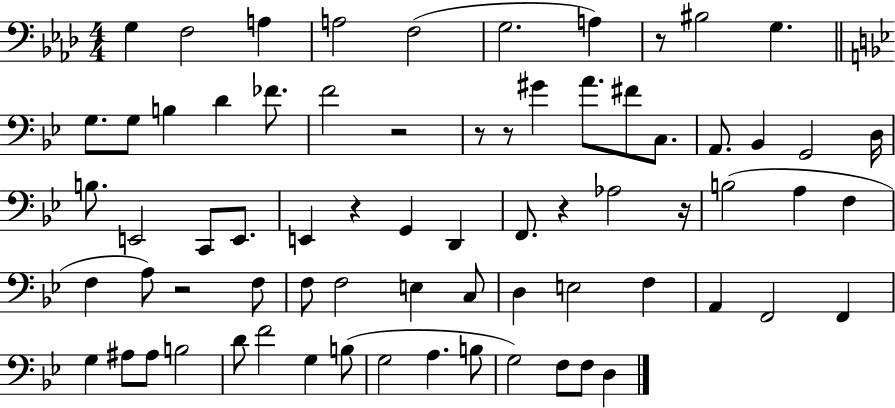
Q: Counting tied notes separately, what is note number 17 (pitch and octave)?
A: A4